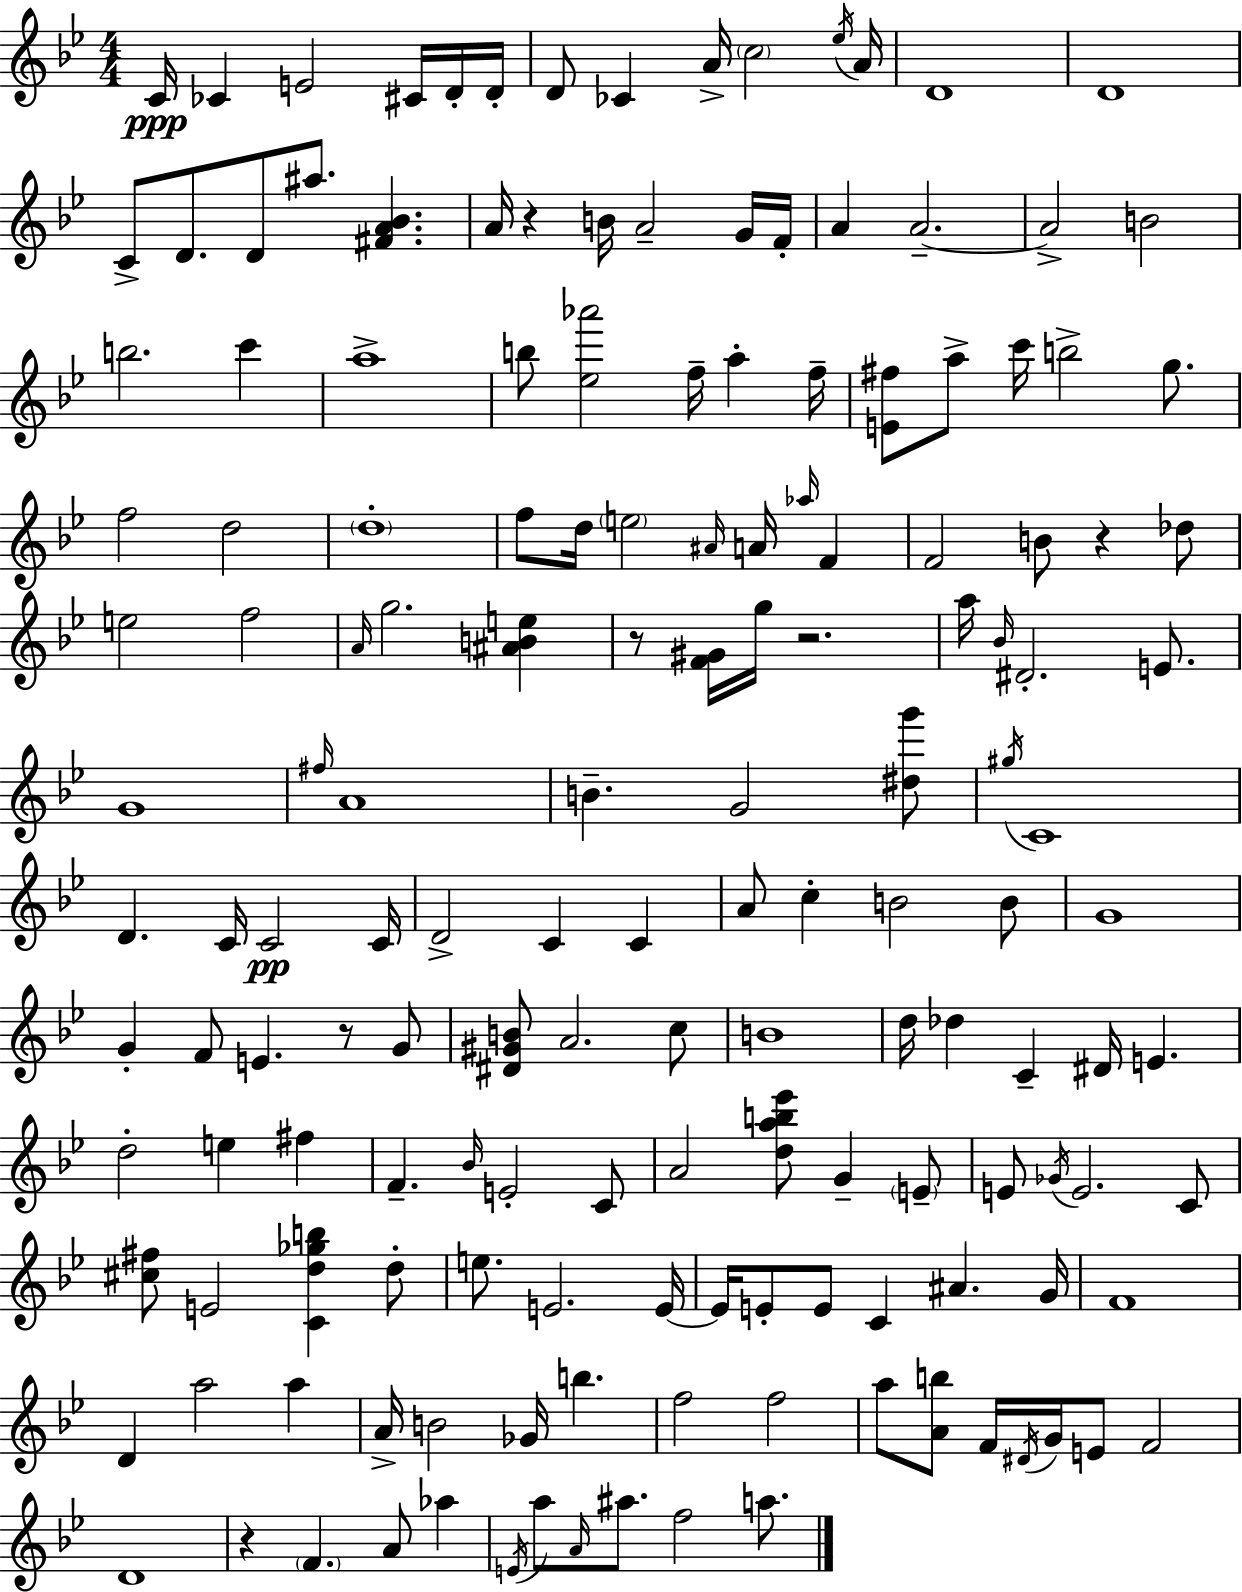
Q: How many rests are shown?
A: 6